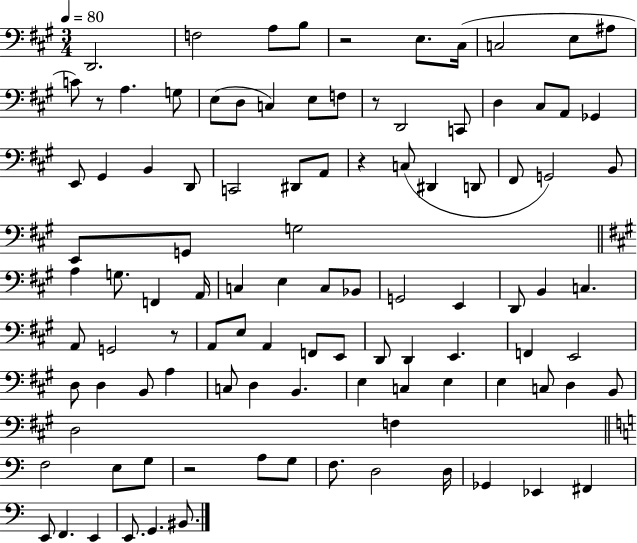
{
  \clef bass
  \numericTimeSignature
  \time 3/4
  \key a \major
  \tempo 4 = 80
  d,2. | f2 a8 b8 | r2 e8. cis16( | c2 e8 ais8 | \break c'8) r8 a4. g8 | e8( d8 c4) e8 f8 | r8 d,2 c,8 | d4 cis8 a,8 ges,4 | \break e,8 gis,4 b,4 d,8 | c,2 dis,8 a,8 | r4 c8( dis,4 d,8 | fis,8 g,2) b,8 | \break e,8 g,8 g2 | \bar "||" \break \key a \major a4 g8. f,4 a,16 | c4 e4 c8 bes,8 | g,2 e,4 | d,8 b,4 c4. | \break a,8 g,2 r8 | a,8 e8 a,4 f,8 e,8 | d,8 d,4 e,4. | f,4 e,2 | \break d8 d4 b,8 a4 | c8 d4 b,4. | e4 c4 e4 | e4 c8 d4 b,8 | \break d2 f4 | \bar "||" \break \key c \major f2 e8 g8 | r2 a8 g8 | f8. d2 d16 | ges,4 ees,4 fis,4 | \break e,8 f,4. e,4 | e,8. g,4. bis,8. | \bar "|."
}